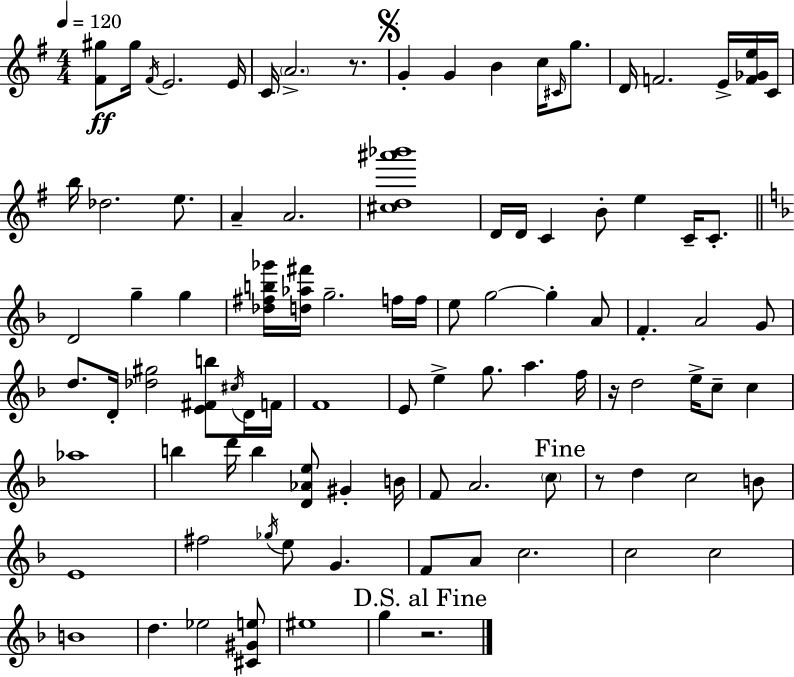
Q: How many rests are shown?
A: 4